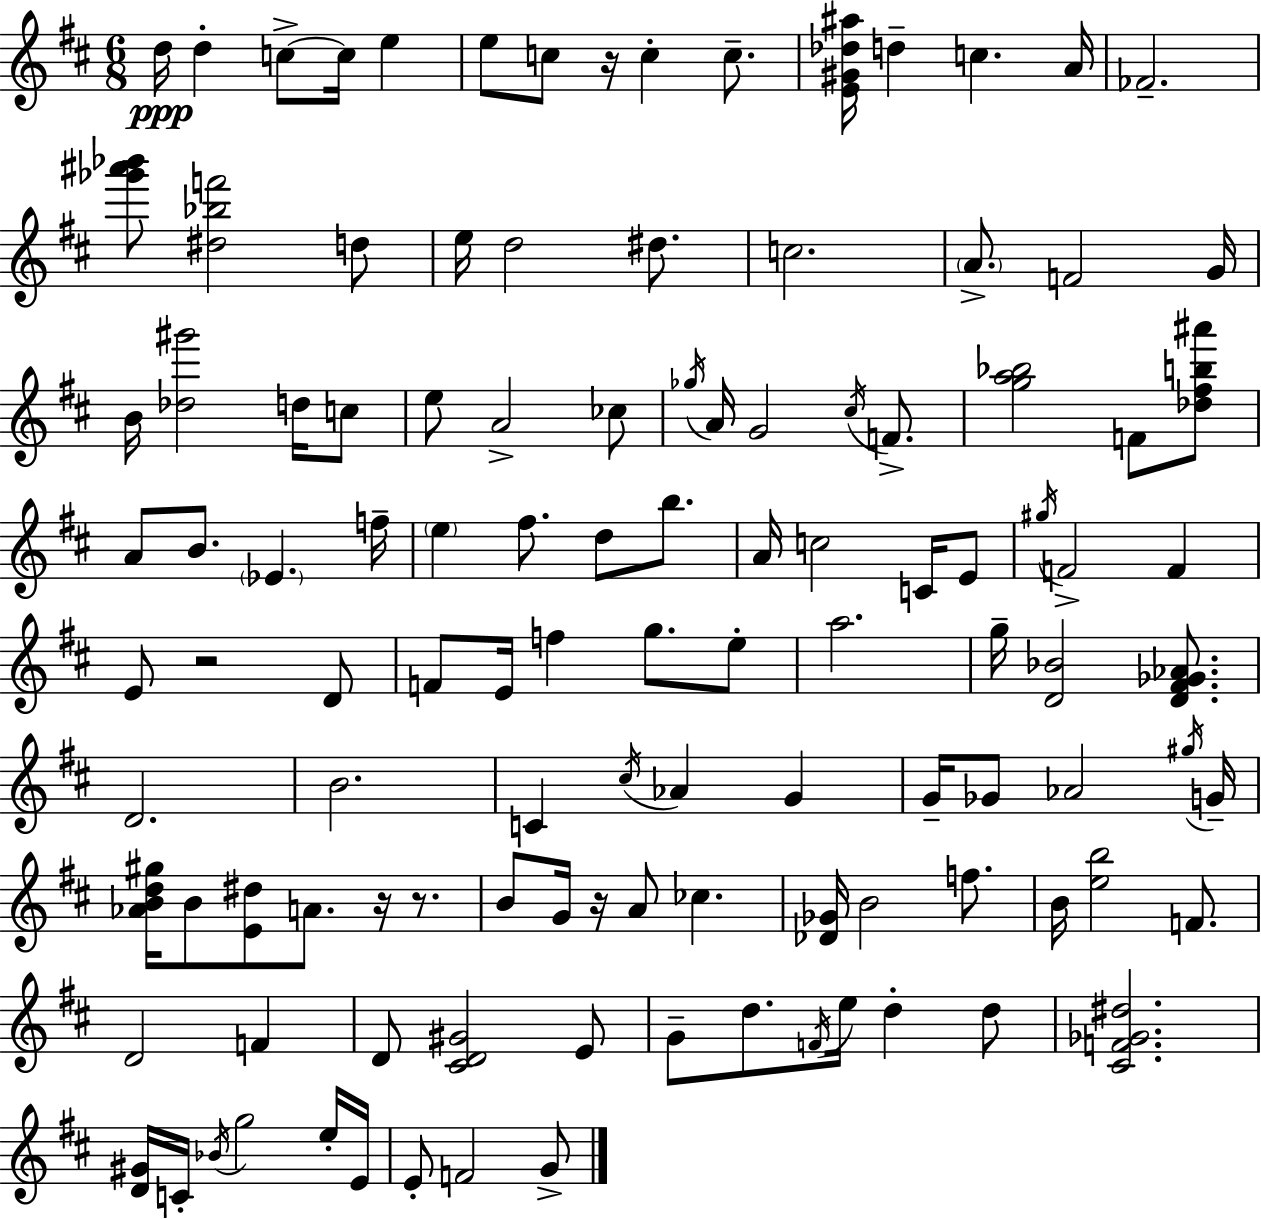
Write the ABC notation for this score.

X:1
T:
M:6/8
L:1/8
K:D
!ppp!d/2 .d2 !accent!=c- =c/2 e2 | e =c z/2 .=c2 !tenuto!=c3/2 | [E^G_d^a]/2 !tenuto!=d2 =c3 =A/2 | !tenuto!_F6 |
[_g'^a'_b'] [^d_b=f']4 =d | e/2 d4 ^d3/2 | =c6 | !accent!A3/2 =F4 G/2 |
B/2 [_d^g']4 =d/2 =c | e !accent!A4 _c | {/_g/2} A/2 =G4 {/c/2} !accent!=F3/2 | [ga_b]4 =F [_d^f=b^a'] |
A B3/2 _E3 !tenuto!=f/2 | e2 f3/2 d b3/2 | A/2 =c4 =C/2 E | {/^g/2} !accent!=F4 =F2 |
E z4 D | =F E/2 =f2 g3/2 .e | a6 | !tenuto!g/2 [D_B]4 [DF_G_A]3/2 |
D6 | B6 | =C2 {/^c/2} _A2 G2 | !tenuto!G/2 _G _A4 {/^g/2} !tenuto!=G/2 |
[_ABd^g]/2 B [E^d] =A3/2 z/2 z3/2 | B G/2 z/2 A _c3 | [_D_G]/2 B4 =f3/2 | B/2 [eb]4 =F3/2 |
D4 =F2 | D [CD^G]4 E | !tenuto!G d3/2 {/=F/2} e/2 .d2 d | [C=F_G^d]6 |
[D^G]/2 .=C/2 {/_B/2} =g4 .e/2 E/2 | .E =F4 !accent!G |]